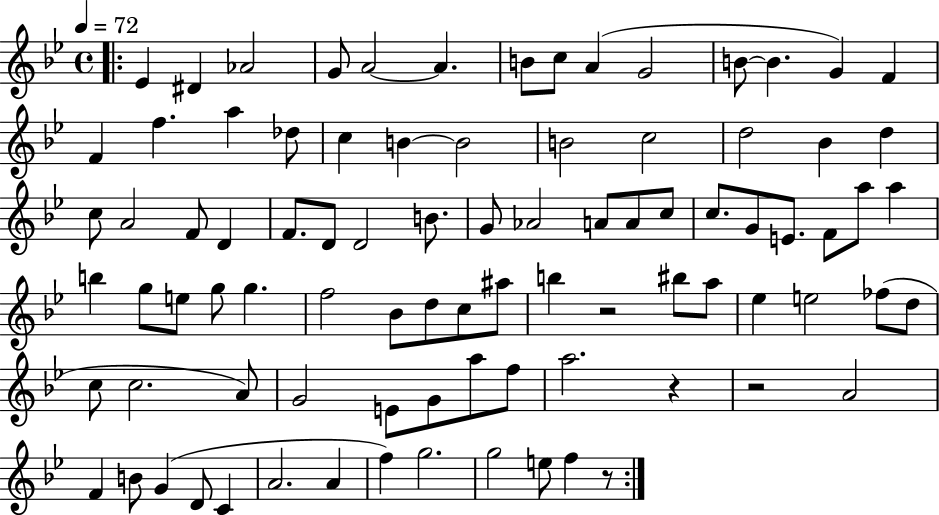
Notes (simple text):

Eb4/q D#4/q Ab4/h G4/e A4/h A4/q. B4/e C5/e A4/q G4/h B4/e B4/q. G4/q F4/q F4/q F5/q. A5/q Db5/e C5/q B4/q B4/h B4/h C5/h D5/h Bb4/q D5/q C5/e A4/h F4/e D4/q F4/e. D4/e D4/h B4/e. G4/e Ab4/h A4/e A4/e C5/e C5/e. G4/e E4/e. F4/e A5/e A5/q B5/q G5/e E5/e G5/e G5/q. F5/h Bb4/e D5/e C5/e A#5/e B5/q R/h B#5/e A5/e Eb5/q E5/h Fb5/e D5/e C5/e C5/h. A4/e G4/h E4/e G4/e A5/e F5/e A5/h. R/q R/h A4/h F4/q B4/e G4/q D4/e C4/q A4/h. A4/q F5/q G5/h. G5/h E5/e F5/q R/e